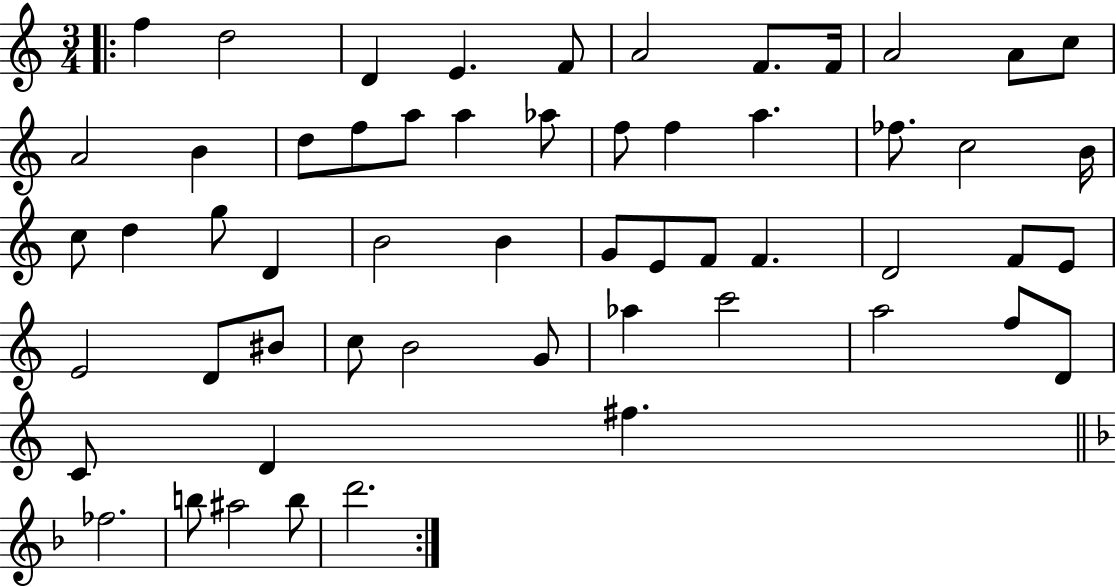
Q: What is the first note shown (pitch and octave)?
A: F5